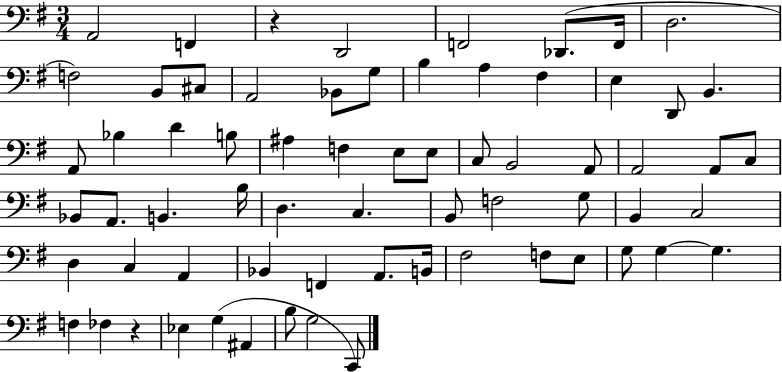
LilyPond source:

{
  \clef bass
  \numericTimeSignature
  \time 3/4
  \key g \major
  a,2 f,4 | r4 d,2 | f,2 des,8.( f,16 | d2. | \break f2) b,8 cis8 | a,2 bes,8 g8 | b4 a4 fis4 | e4 d,8 b,4. | \break a,8 bes4 d'4 b8 | ais4 f4 e8 e8 | c8 b,2 a,8 | a,2 a,8 c8 | \break bes,8 a,8. b,4. b16 | d4. c4. | b,8 f2 g8 | b,4 c2 | \break d4 c4 a,4 | bes,4 f,4 a,8. b,16 | fis2 f8 e8 | g8 g4~ g4. | \break f4 fes4 r4 | ees4 g4( ais,4 | b8 g2 c,8) | \bar "|."
}